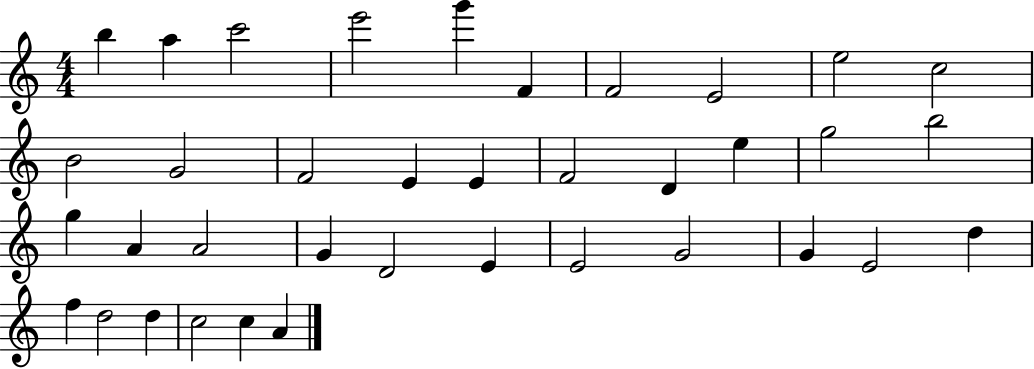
{
  \clef treble
  \numericTimeSignature
  \time 4/4
  \key c \major
  b''4 a''4 c'''2 | e'''2 g'''4 f'4 | f'2 e'2 | e''2 c''2 | \break b'2 g'2 | f'2 e'4 e'4 | f'2 d'4 e''4 | g''2 b''2 | \break g''4 a'4 a'2 | g'4 d'2 e'4 | e'2 g'2 | g'4 e'2 d''4 | \break f''4 d''2 d''4 | c''2 c''4 a'4 | \bar "|."
}